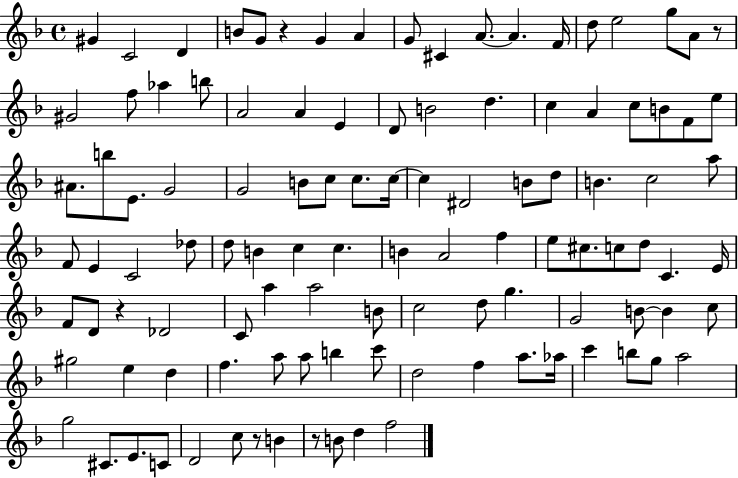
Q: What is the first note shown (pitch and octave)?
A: G#4